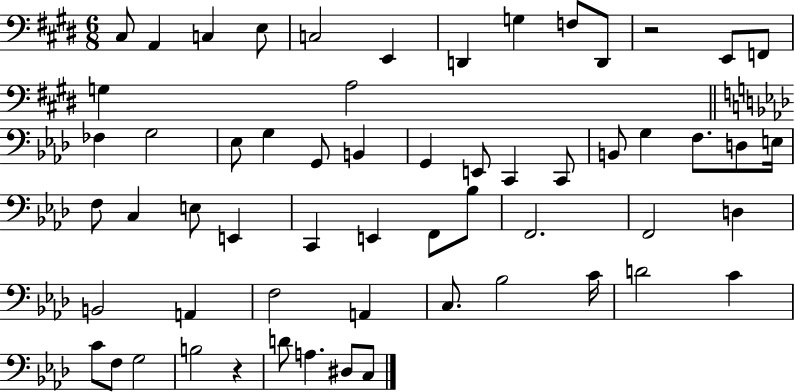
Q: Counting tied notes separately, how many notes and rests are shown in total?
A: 59